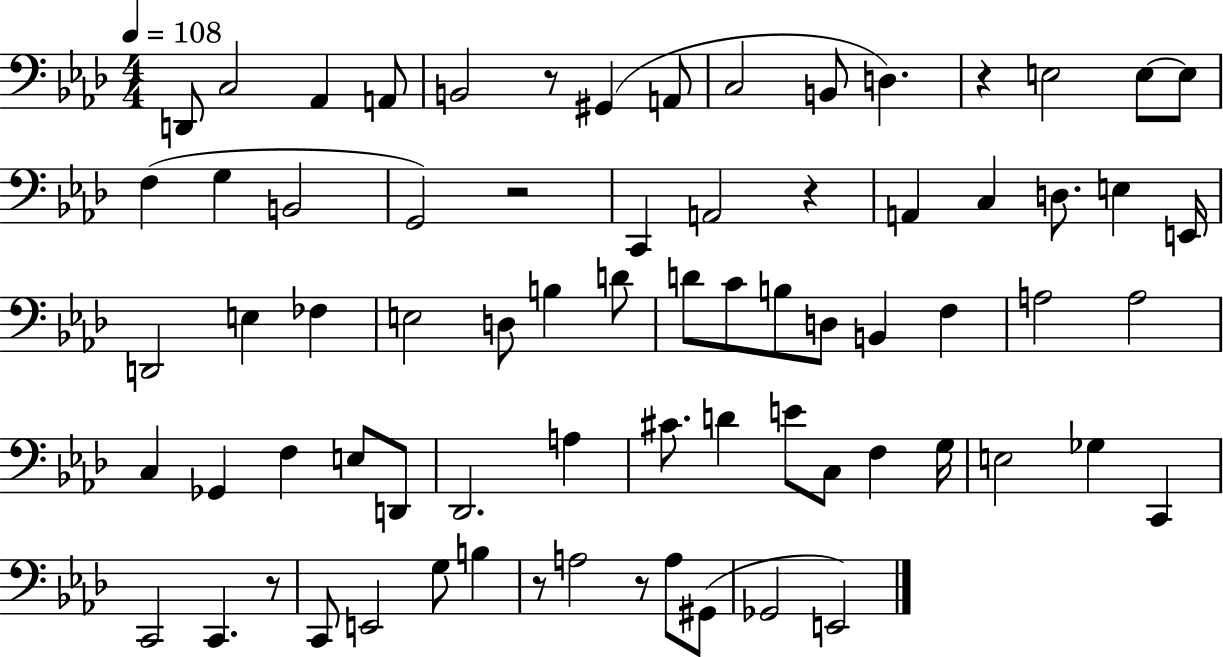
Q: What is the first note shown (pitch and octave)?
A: D2